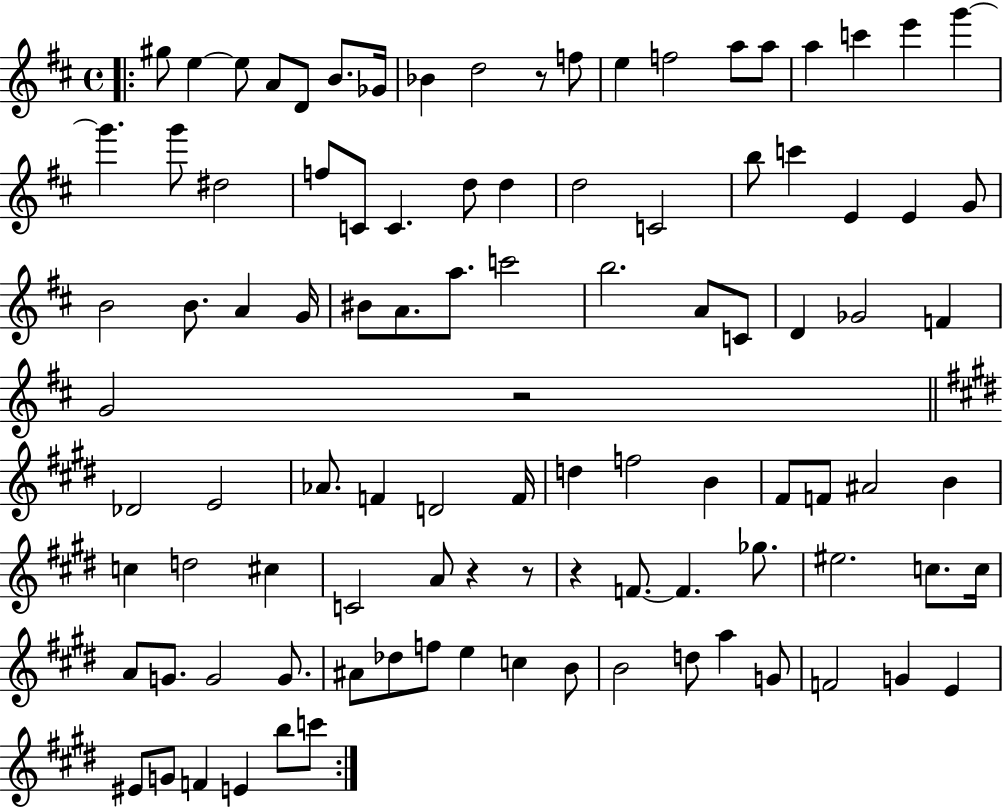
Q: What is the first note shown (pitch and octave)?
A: G#5